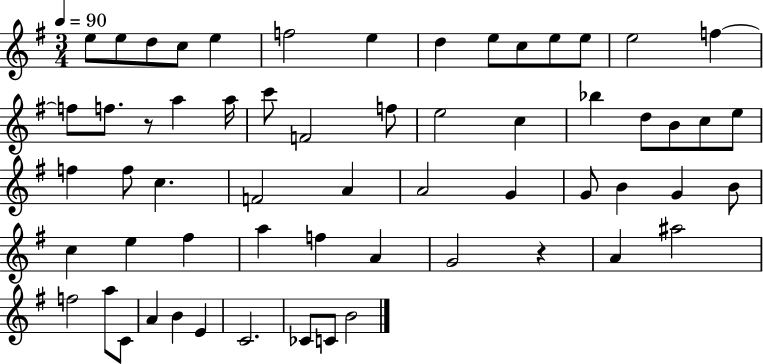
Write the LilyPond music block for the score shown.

{
  \clef treble
  \numericTimeSignature
  \time 3/4
  \key g \major
  \tempo 4 = 90
  e''8 e''8 d''8 c''8 e''4 | f''2 e''4 | d''4 e''8 c''8 e''8 e''8 | e''2 f''4~ | \break f''8 f''8. r8 a''4 a''16 | c'''8 f'2 f''8 | e''2 c''4 | bes''4 d''8 b'8 c''8 e''8 | \break f''4 f''8 c''4. | f'2 a'4 | a'2 g'4 | g'8 b'4 g'4 b'8 | \break c''4 e''4 fis''4 | a''4 f''4 a'4 | g'2 r4 | a'4 ais''2 | \break f''2 a''8 c'8 | a'4 b'4 e'4 | c'2. | ces'8 c'8 b'2 | \break \bar "|."
}